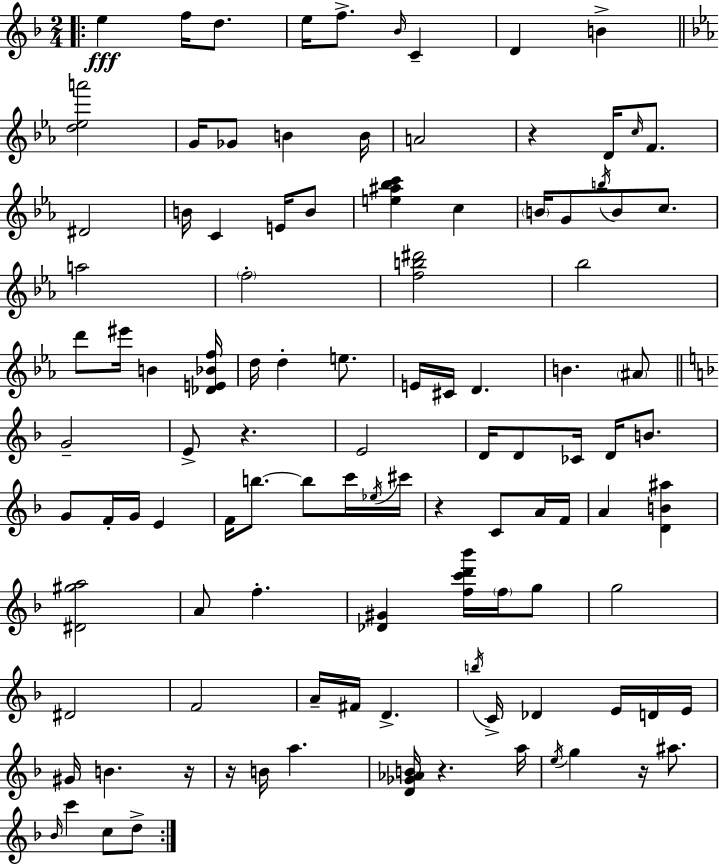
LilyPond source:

{
  \clef treble
  \numericTimeSignature
  \time 2/4
  \key d \minor
  \repeat volta 2 { \bar ".|:" e''4\fff f''16 d''8. | e''16 f''8.-> \grace { bes'16 } c'4-- | d'4 b'4-> | \bar "||" \break \key ees \major <d'' ees'' a'''>2 | g'16 ges'8 b'4 b'16 | a'2 | r4 d'16 \grace { c''16 } f'8. | \break dis'2 | b'16 c'4 e'16 b'8 | <e'' ais'' bes'' c'''>4 c''4 | \parenthesize b'16 g'8 \acciaccatura { b''16 } b'8 c''8. | \break a''2 | \parenthesize f''2-. | <f'' b'' dis'''>2 | bes''2 | \break d'''8 eis'''16 b'4 <des' e' bes' f''>16 | d''16 d''4-. e''8. | e'16 cis'16 d'4. | b'4. \parenthesize ais'8 | \break \bar "||" \break \key f \major g'2-- | e'8-> r4. | e'2 | d'16 d'8 ces'16 d'16 b'8. | \break g'8 f'16-. g'16 e'4 | f'16 b''8.~ b''8 c'''16 \acciaccatura { ees''16 } cis'''16 | r4 c'8 a'16 f'16 | a'4 <d' b' ais''>4 | \break <dis' gis'' a''>2 | a'8 f''4.-. | <des' gis'>4 <f'' c''' d''' bes'''>16 \parenthesize f''16 g''8 | g''2 | \break dis'2 | f'2 | a'16-- fis'16 d'4.-> | \acciaccatura { b''16 } c'16-> des'4 e'16 d'16 e'16 | \break gis'16 b'4. r16 | r16 b'16 a''4. | <d' ges' aes' b'>16 r4. a''16 | \acciaccatura { e''16 } g''4 r16 ais''8. | \break \grace { bes'16 } c'''4 c''8 d''8-> | }
}